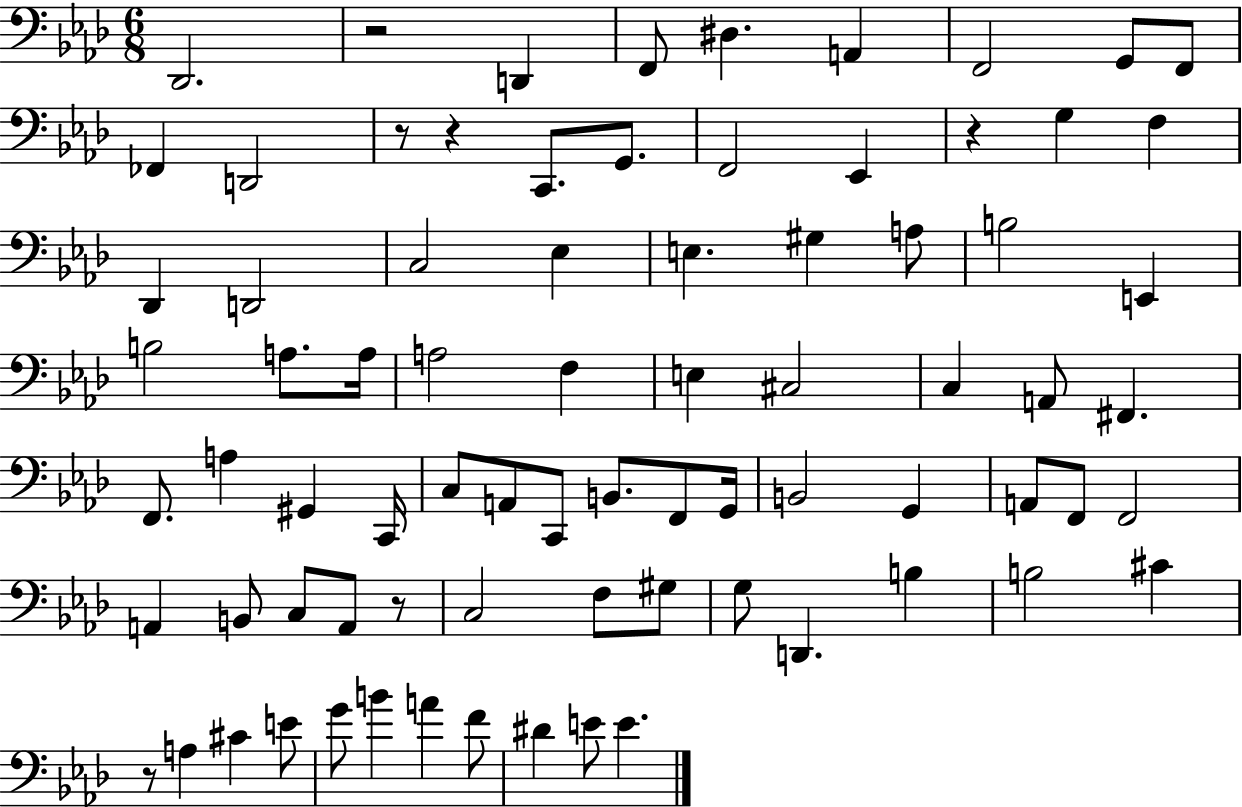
{
  \clef bass
  \numericTimeSignature
  \time 6/8
  \key aes \major
  des,2. | r2 d,4 | f,8 dis4. a,4 | f,2 g,8 f,8 | \break fes,4 d,2 | r8 r4 c,8. g,8. | f,2 ees,4 | r4 g4 f4 | \break des,4 d,2 | c2 ees4 | e4. gis4 a8 | b2 e,4 | \break b2 a8. a16 | a2 f4 | e4 cis2 | c4 a,8 fis,4. | \break f,8. a4 gis,4 c,16 | c8 a,8 c,8 b,8. f,8 g,16 | b,2 g,4 | a,8 f,8 f,2 | \break a,4 b,8 c8 a,8 r8 | c2 f8 gis8 | g8 d,4. b4 | b2 cis'4 | \break r8 a4 cis'4 e'8 | g'8 b'4 a'4 f'8 | dis'4 e'8 e'4. | \bar "|."
}